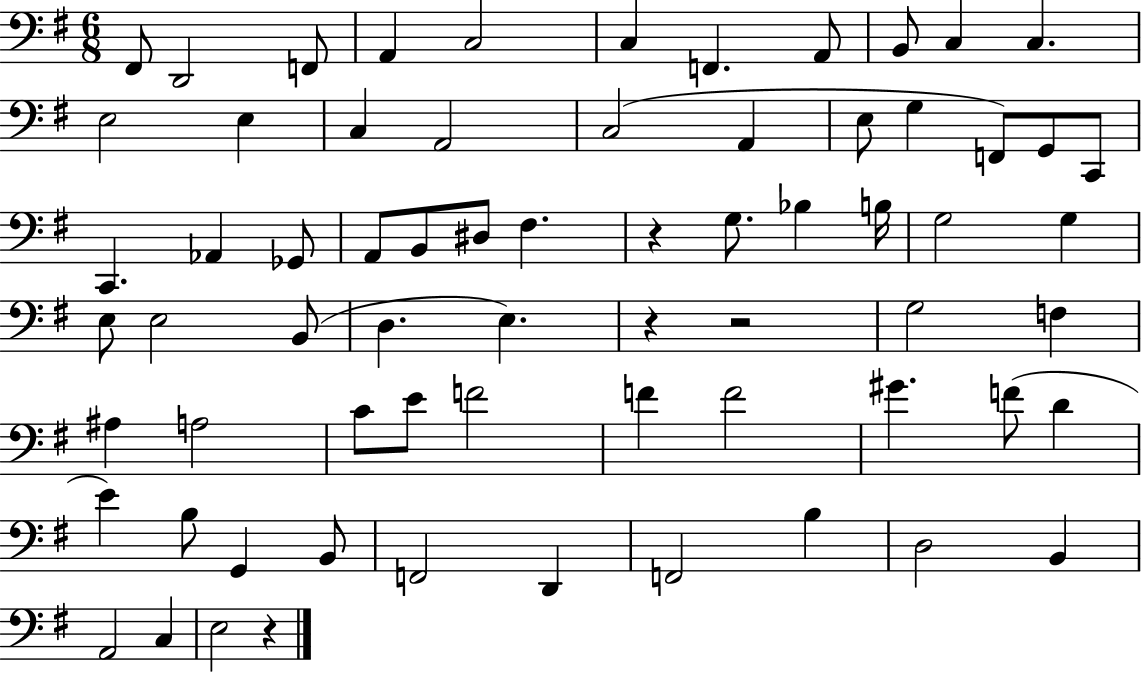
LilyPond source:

{
  \clef bass
  \numericTimeSignature
  \time 6/8
  \key g \major
  fis,8 d,2 f,8 | a,4 c2 | c4 f,4. a,8 | b,8 c4 c4. | \break e2 e4 | c4 a,2 | c2( a,4 | e8 g4 f,8) g,8 c,8 | \break c,4. aes,4 ges,8 | a,8 b,8 dis8 fis4. | r4 g8. bes4 b16 | g2 g4 | \break e8 e2 b,8( | d4. e4.) | r4 r2 | g2 f4 | \break ais4 a2 | c'8 e'8 f'2 | f'4 f'2 | gis'4. f'8( d'4 | \break e'4) b8 g,4 b,8 | f,2 d,4 | f,2 b4 | d2 b,4 | \break a,2 c4 | e2 r4 | \bar "|."
}